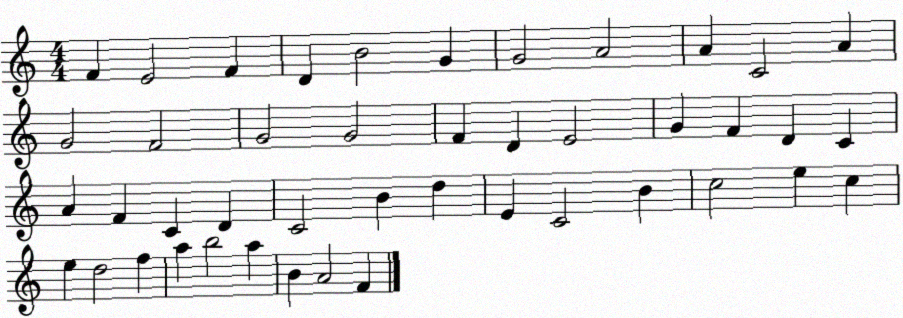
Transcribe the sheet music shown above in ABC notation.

X:1
T:
M:4/4
L:1/8
K:C
F2 E4 F2 | D2 B4 G2 | G4 A4 | A2 C4 A2 |
G4 F4 | G4 G4 | F2 D2 E4 | G2 F2 D2 C2 |
A2 F2 C2 D2 | C4 B2 d2 | E2 C4 B2 | c4 e2 c2 |
e2 d4 f2 | a2 b4 a2 | B2 A4 F2 |]